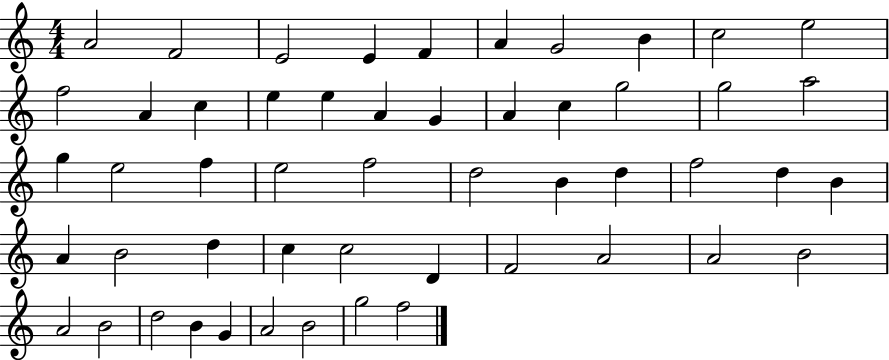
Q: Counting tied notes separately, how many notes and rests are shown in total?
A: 52